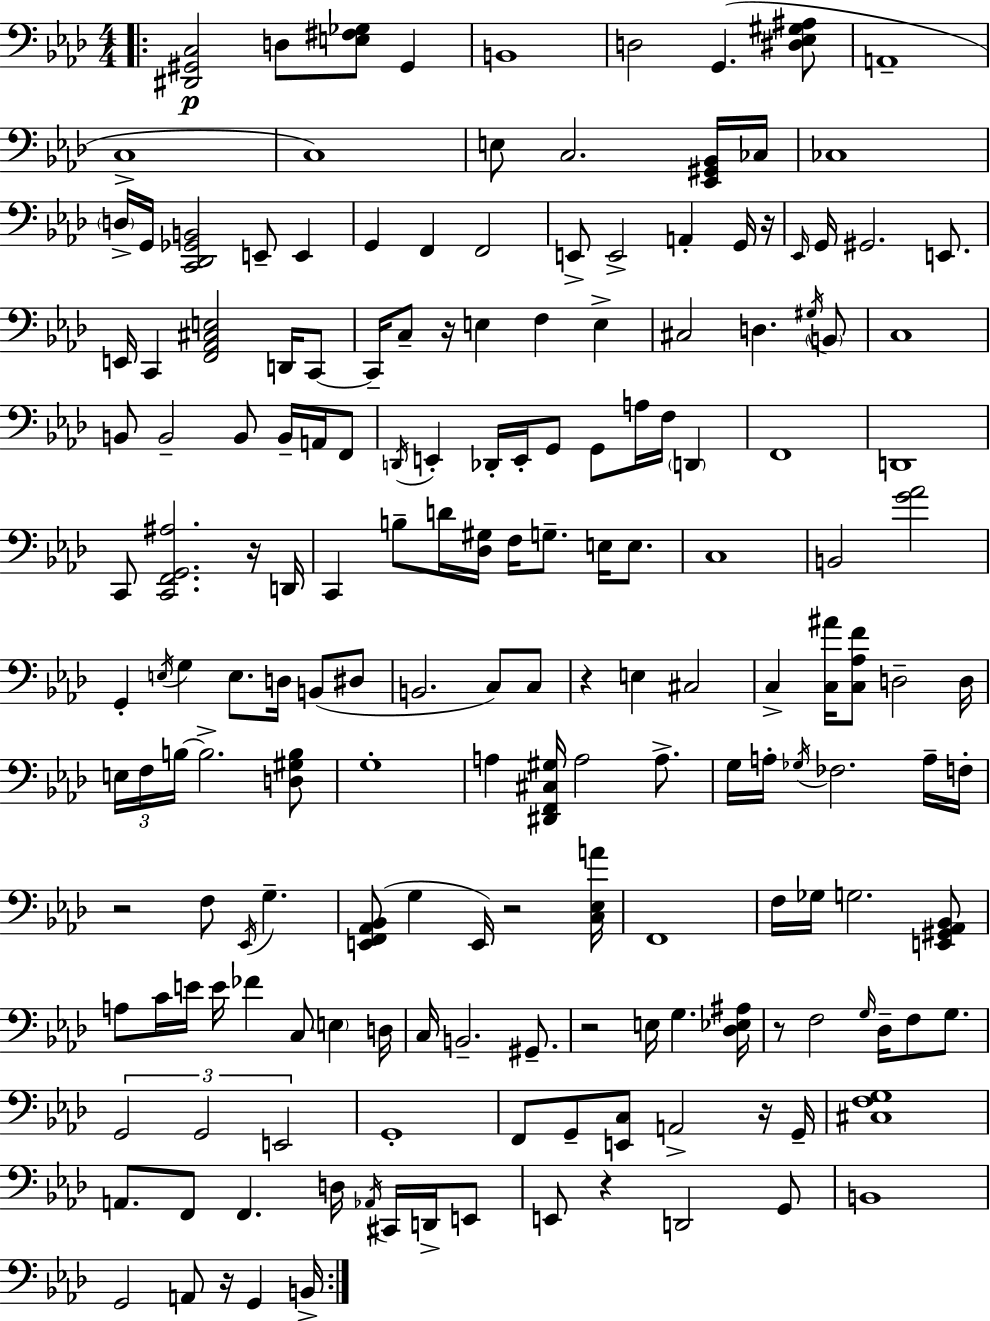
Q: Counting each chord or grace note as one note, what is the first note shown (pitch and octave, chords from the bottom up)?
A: [D#2,G#2,C3]